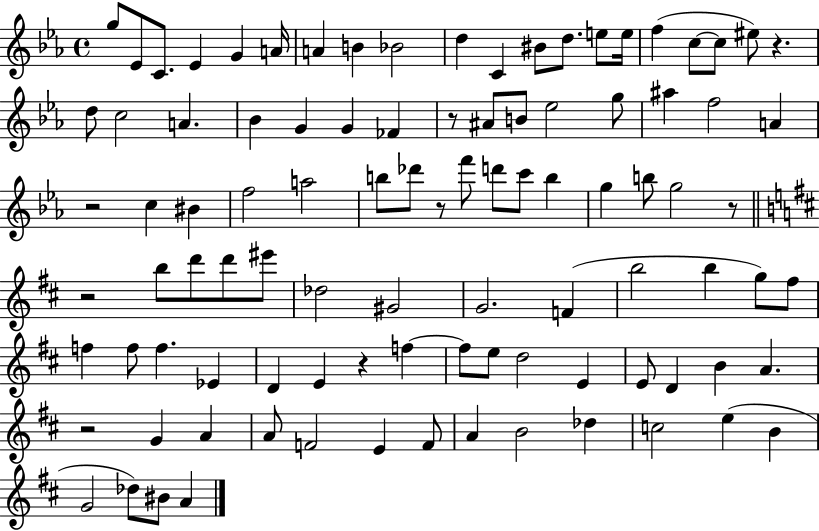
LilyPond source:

{
  \clef treble
  \time 4/4
  \defaultTimeSignature
  \key ees \major
  g''8 ees'8 c'8. ees'4 g'4 a'16 | a'4 b'4 bes'2 | d''4 c'4 bis'8 d''8. e''8 e''16 | f''4( c''8~ c''8 eis''8) r4. | \break d''8 c''2 a'4. | bes'4 g'4 g'4 fes'4 | r8 ais'8 b'8 ees''2 g''8 | ais''4 f''2 a'4 | \break r2 c''4 bis'4 | f''2 a''2 | b''8 des'''8 r8 f'''8 d'''8 c'''8 b''4 | g''4 b''8 g''2 r8 | \break \bar "||" \break \key b \minor r2 b''8 d'''8 d'''8 eis'''8 | des''2 gis'2 | g'2. f'4( | b''2 b''4 g''8) fis''8 | \break f''4 f''8 f''4. ees'4 | d'4 e'4 r4 f''4~ | f''8 e''8 d''2 e'4 | e'8 d'4 b'4 a'4. | \break r2 g'4 a'4 | a'8 f'2 e'4 f'8 | a'4 b'2 des''4 | c''2 e''4( b'4 | \break g'2 des''8) bis'8 a'4 | \bar "|."
}